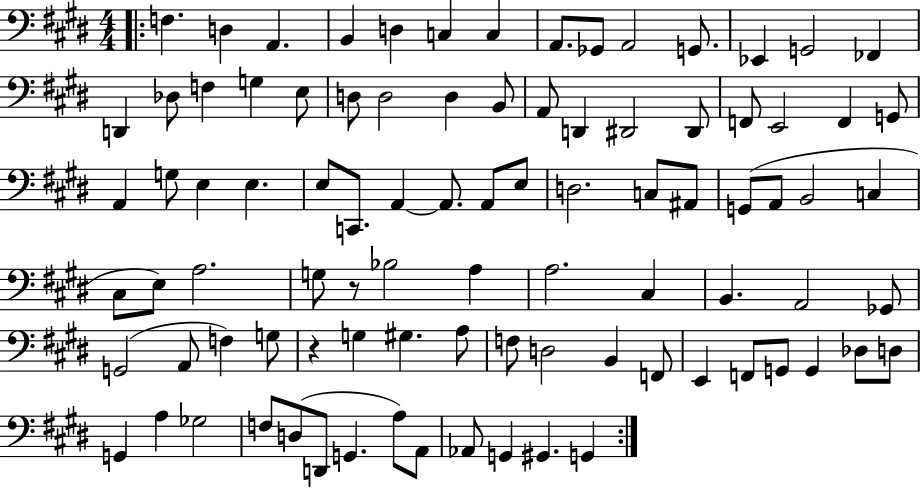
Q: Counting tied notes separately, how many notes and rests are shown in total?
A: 91